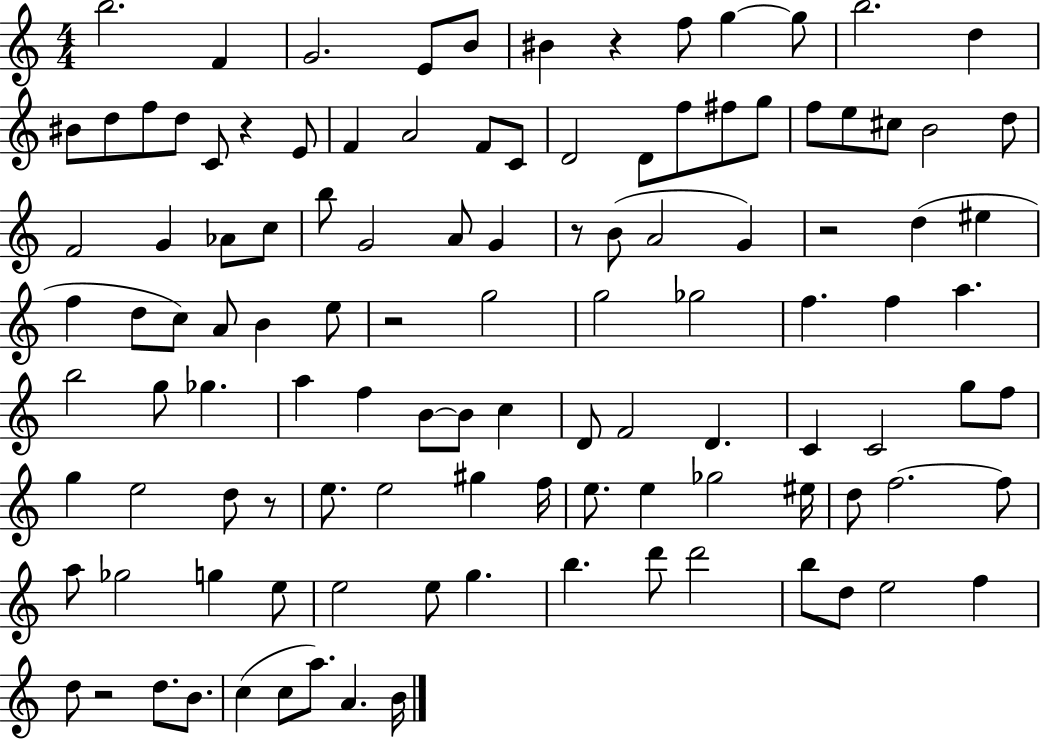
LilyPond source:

{
  \clef treble
  \numericTimeSignature
  \time 4/4
  \key c \major
  b''2. f'4 | g'2. e'8 b'8 | bis'4 r4 f''8 g''4~ g''8 | b''2. d''4 | \break bis'8 d''8 f''8 d''8 c'8 r4 e'8 | f'4 a'2 f'8 c'8 | d'2 d'8 f''8 fis''8 g''8 | f''8 e''8 cis''8 b'2 d''8 | \break f'2 g'4 aes'8 c''8 | b''8 g'2 a'8 g'4 | r8 b'8( a'2 g'4) | r2 d''4( eis''4 | \break f''4 d''8 c''8) a'8 b'4 e''8 | r2 g''2 | g''2 ges''2 | f''4. f''4 a''4. | \break b''2 g''8 ges''4. | a''4 f''4 b'8~ b'8 c''4 | d'8 f'2 d'4. | c'4 c'2 g''8 f''8 | \break g''4 e''2 d''8 r8 | e''8. e''2 gis''4 f''16 | e''8. e''4 ges''2 eis''16 | d''8 f''2.~ f''8 | \break a''8 ges''2 g''4 e''8 | e''2 e''8 g''4. | b''4. d'''8 d'''2 | b''8 d''8 e''2 f''4 | \break d''8 r2 d''8. b'8. | c''4( c''8 a''8.) a'4. b'16 | \bar "|."
}